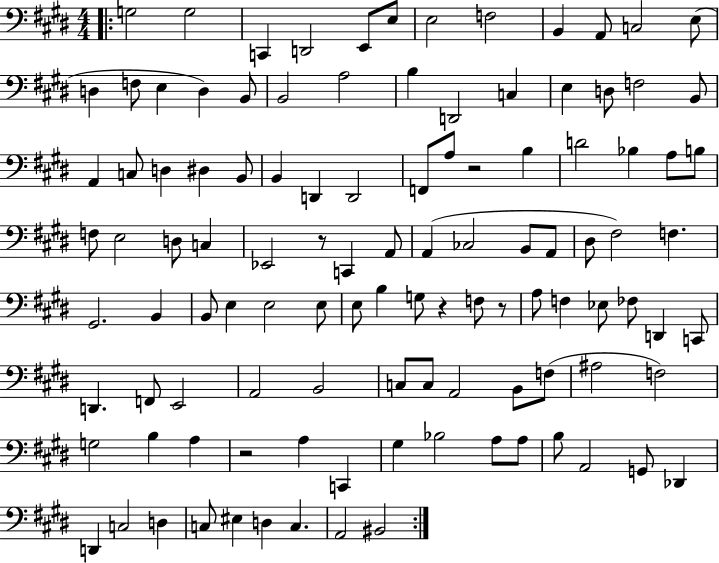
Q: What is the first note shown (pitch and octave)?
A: G3